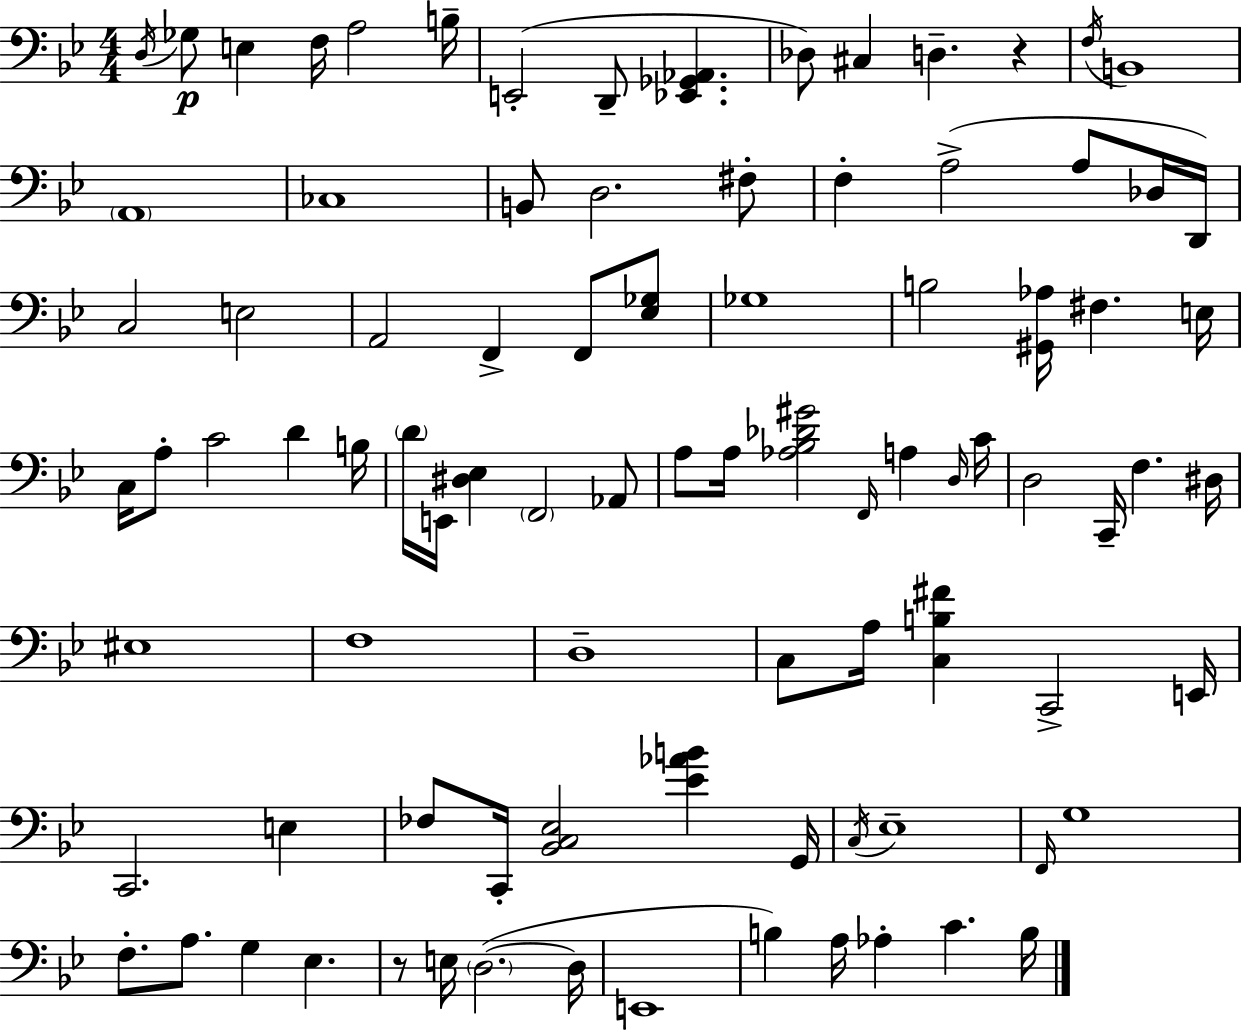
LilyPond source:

{
  \clef bass
  \numericTimeSignature
  \time 4/4
  \key g \minor
  \acciaccatura { d16 }\p ges8 e4 f16 a2 b16-- | e,2-.( d,8-- <ees, ges, aes,>4. | des8) cis4 d4.-- r4 | \acciaccatura { f16 } b,1 | \break \parenthesize a,1 | ces1 | b,8 d2. fis8-. | f4-. a2->( a8 des16 d,16) | \break c2 e2 | a,2 f,4-> f,8 <ees ges>8 | ges1 | b2 <gis, aes>16 fis4. e16 | \break c16 a8-. c'2 d'4 b16 | \parenthesize d'16 e,16 <dis ees>4 \parenthesize f,2 aes,8 | a8 a16 <aes bes des' gis'>2 \grace { f,16 } a4 \grace { d16 } c'16 | d2 c,16-- f4. dis16 | \break eis1 | f1 | d1-- | c8 a16 <c b fis'>4 c,2-> e,16 | \break c,2. e4 | fes8 c,16-. <bes, c ees>2 <ees' aes' b'>4 g,16 | \acciaccatura { c16 } ees1-- | \grace { f,16 } g1 | \break f8.-. a8. g4 ees4. | r8 e16 \parenthesize d2.~( d16 | e,1 | b4) a16 aes4-. c'4. b16 | \break \bar "|."
}